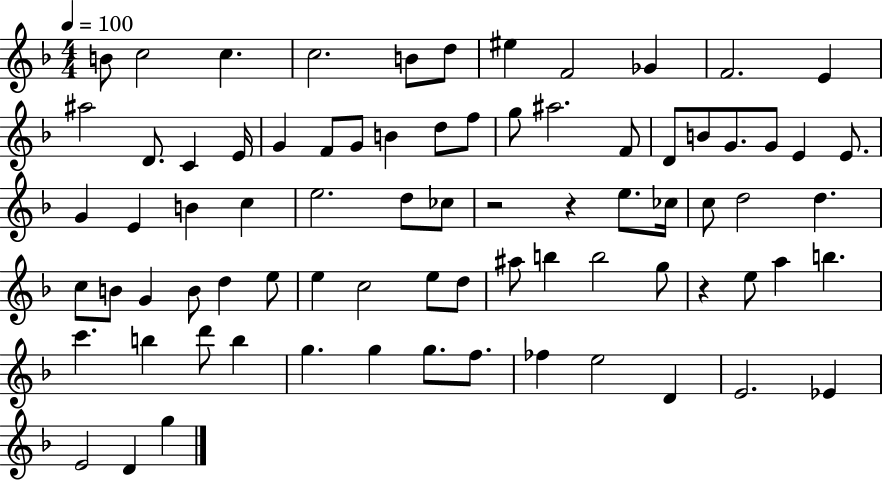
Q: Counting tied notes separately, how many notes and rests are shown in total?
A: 78